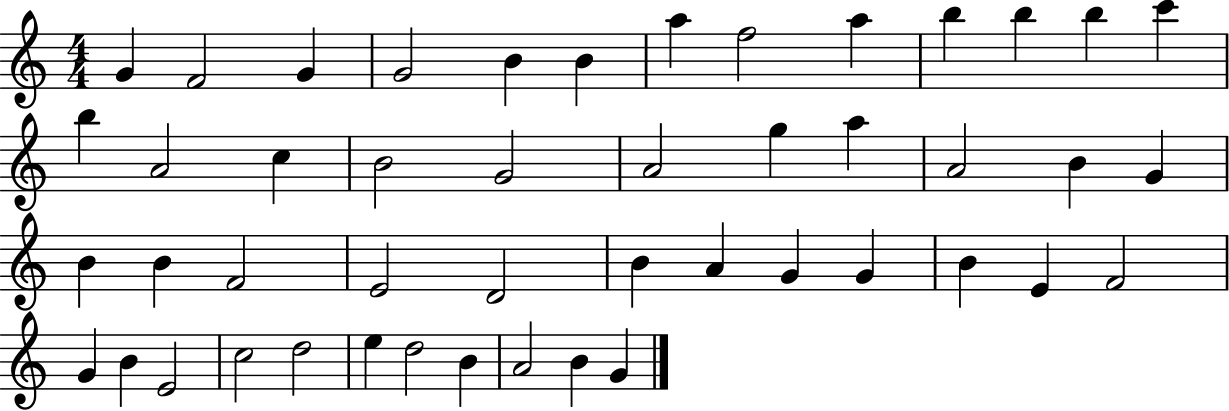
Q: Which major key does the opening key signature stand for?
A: C major